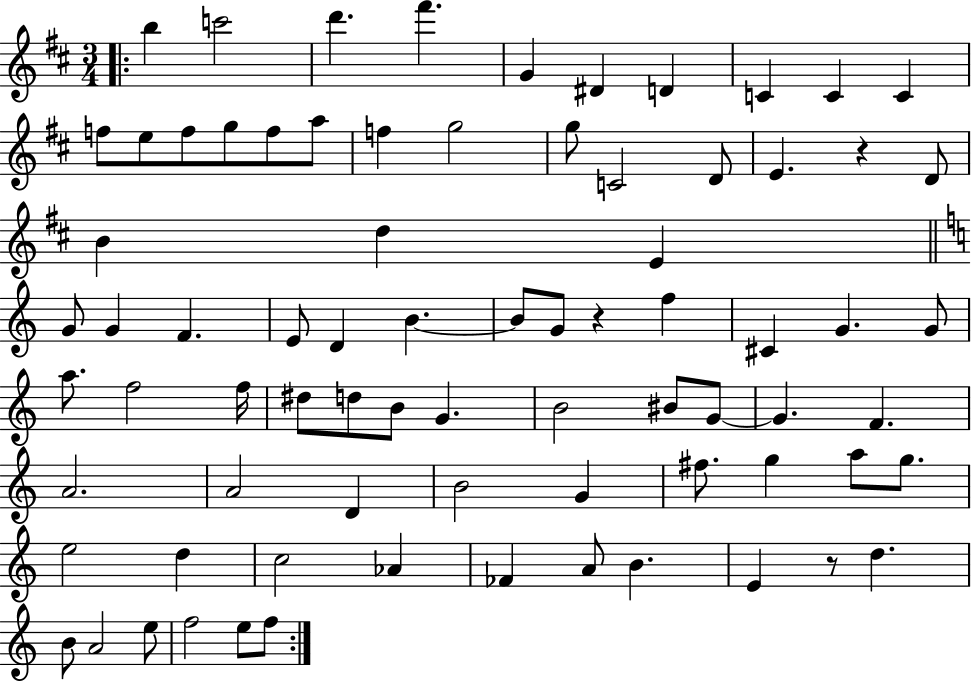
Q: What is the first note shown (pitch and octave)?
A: B5